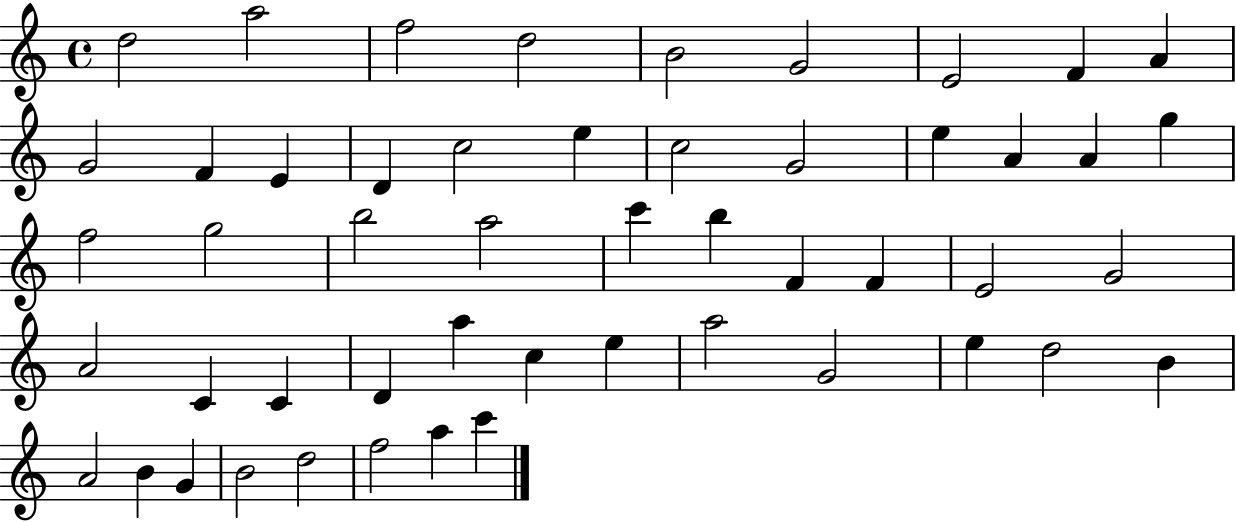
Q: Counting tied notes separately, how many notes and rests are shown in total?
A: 51